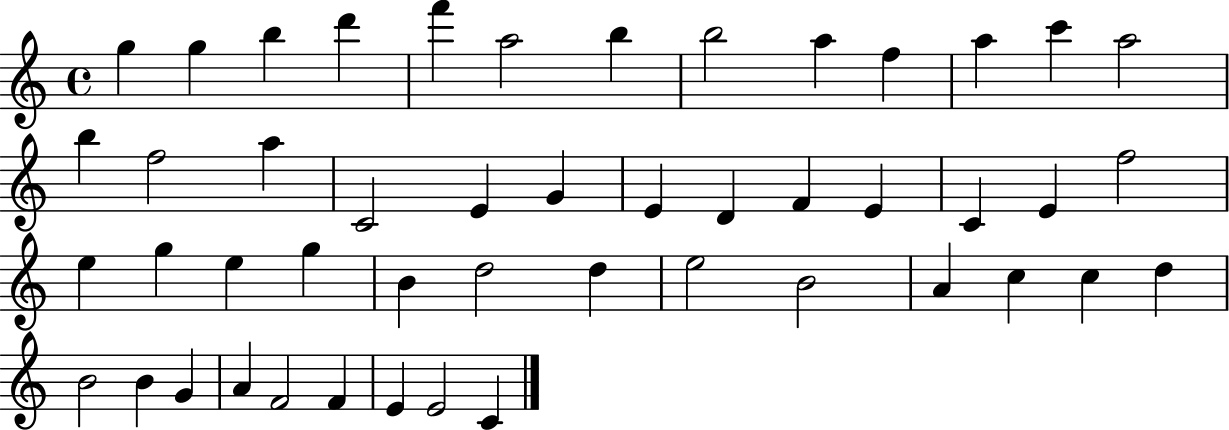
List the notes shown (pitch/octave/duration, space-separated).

G5/q G5/q B5/q D6/q F6/q A5/h B5/q B5/h A5/q F5/q A5/q C6/q A5/h B5/q F5/h A5/q C4/h E4/q G4/q E4/q D4/q F4/q E4/q C4/q E4/q F5/h E5/q G5/q E5/q G5/q B4/q D5/h D5/q E5/h B4/h A4/q C5/q C5/q D5/q B4/h B4/q G4/q A4/q F4/h F4/q E4/q E4/h C4/q